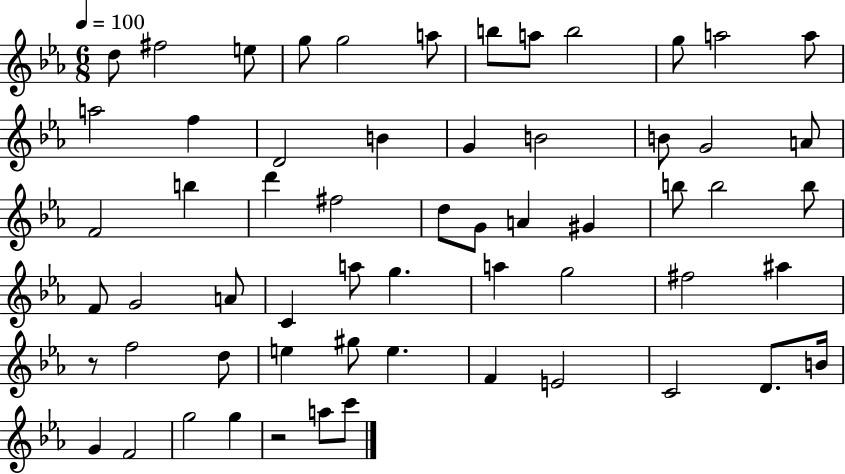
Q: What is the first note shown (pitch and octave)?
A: D5